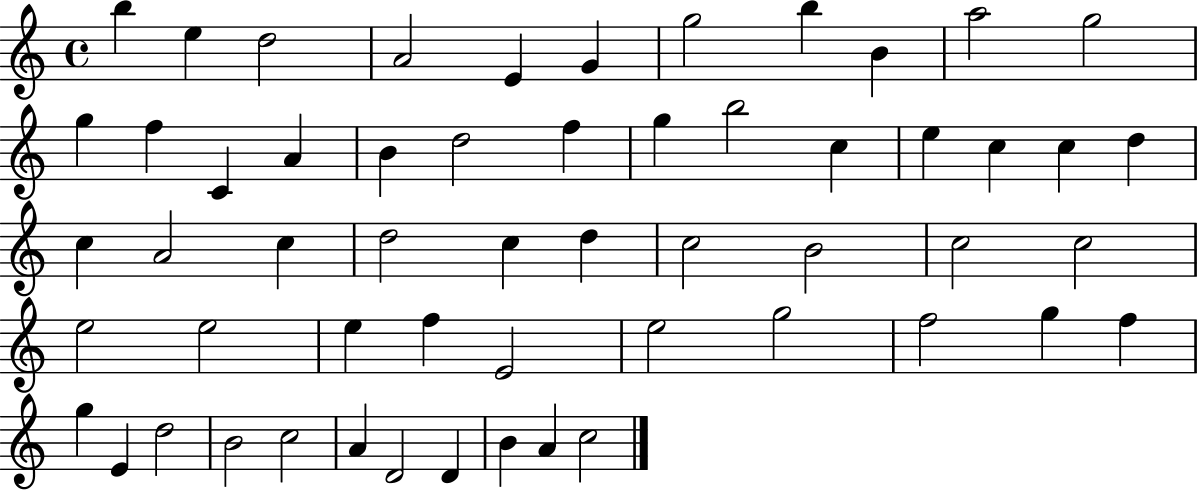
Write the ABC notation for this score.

X:1
T:
M:C
L:1/8
K:C
b2 e2 d4 | A4 E2 G2 | g4 b2 B2 | a4 g4 |
g2 f2 C2 A2 | B2 d4 f2 | g2 b4 c2 | e2 c2 c2 d2 |
c2 A4 c2 | d4 c2 d2 | c4 B4 | c4 c4 |
e4 e4 | e2 f2 E4 | e4 g4 | f4 g2 f2 |
g2 E2 d4 | B4 c4 | A2 D4 D2 | B2 A2 c4 |]